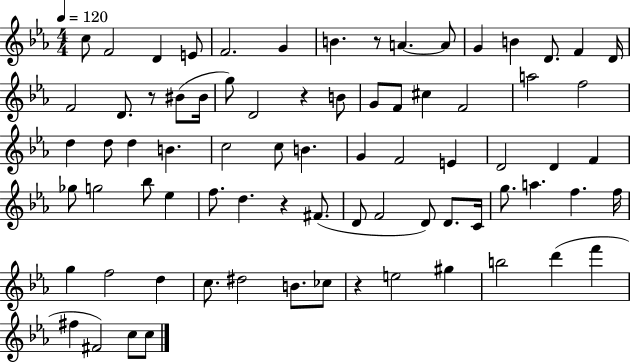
C5/e F4/h D4/q E4/e F4/h. G4/q B4/q. R/e A4/q. A4/e G4/q B4/q D4/e. F4/q D4/s F4/h D4/e. R/e B#4/e B#4/s G5/e D4/h R/q B4/e G4/e F4/e C#5/q F4/h A5/h F5/h D5/q D5/e D5/q B4/q. C5/h C5/e B4/q. G4/q F4/h E4/q D4/h D4/q F4/q Gb5/e G5/h Bb5/e Eb5/q F5/e. D5/q. R/q F#4/e. D4/e F4/h D4/e D4/e. C4/s G5/e. A5/q. F5/q. F5/s G5/q F5/h D5/q C5/e. D#5/h B4/e. Cb5/e R/q E5/h G#5/q B5/h D6/q F6/q F#5/q F#4/h C5/e C5/e